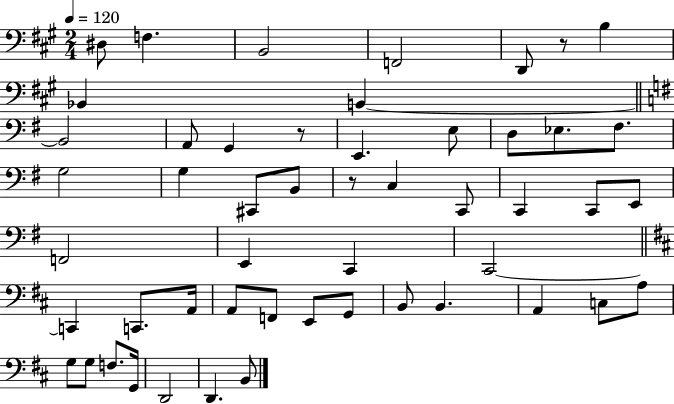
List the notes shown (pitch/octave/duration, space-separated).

D#3/e F3/q. B2/h F2/h D2/e R/e B3/q Bb2/q B2/q B2/h A2/e G2/q R/e E2/q. E3/e D3/e Eb3/e. F#3/e. G3/h G3/q C#2/e B2/e R/e C3/q C2/e C2/q C2/e E2/e F2/h E2/q C2/q C2/h C2/q C2/e. A2/s A2/e F2/e E2/e G2/e B2/e B2/q. A2/q C3/e A3/e G3/e G3/e F3/e. G2/s D2/h D2/q. B2/e